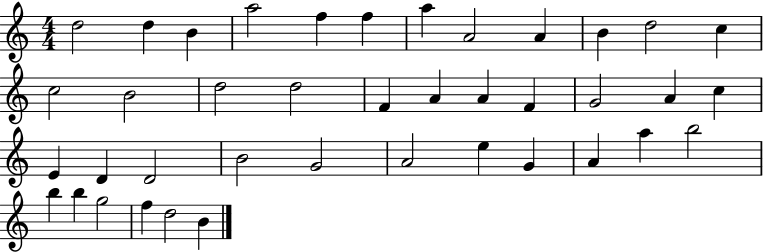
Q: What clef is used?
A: treble